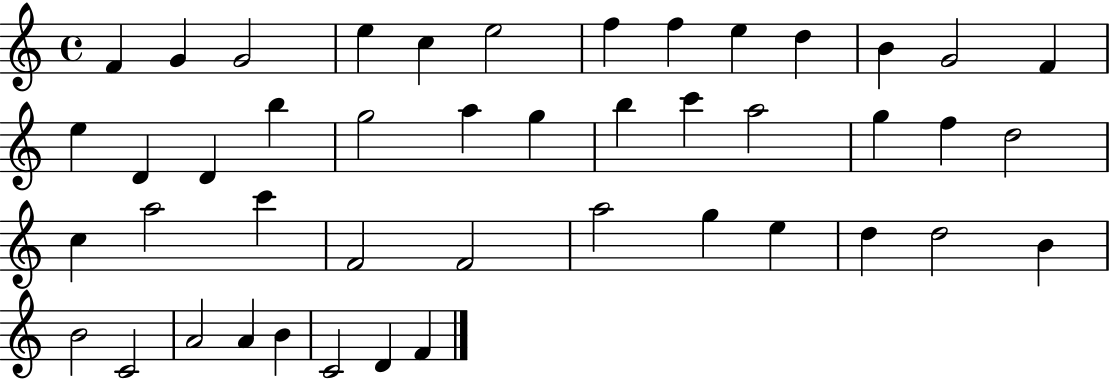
{
  \clef treble
  \time 4/4
  \defaultTimeSignature
  \key c \major
  f'4 g'4 g'2 | e''4 c''4 e''2 | f''4 f''4 e''4 d''4 | b'4 g'2 f'4 | \break e''4 d'4 d'4 b''4 | g''2 a''4 g''4 | b''4 c'''4 a''2 | g''4 f''4 d''2 | \break c''4 a''2 c'''4 | f'2 f'2 | a''2 g''4 e''4 | d''4 d''2 b'4 | \break b'2 c'2 | a'2 a'4 b'4 | c'2 d'4 f'4 | \bar "|."
}